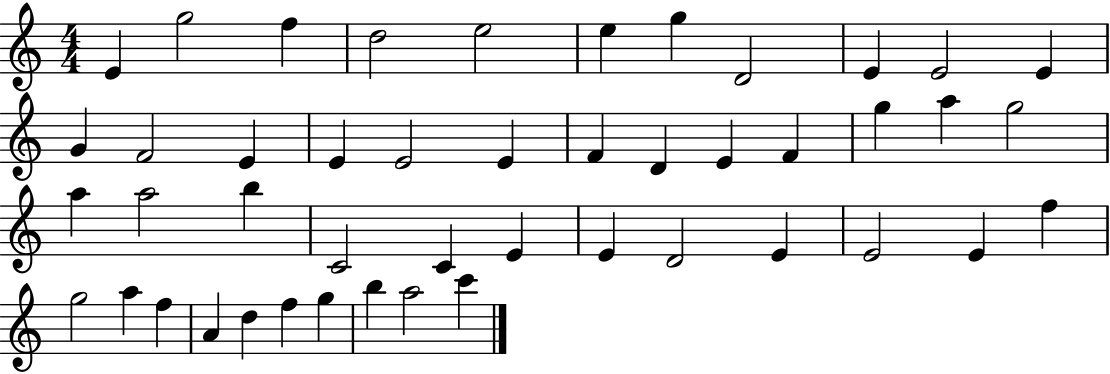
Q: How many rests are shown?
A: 0